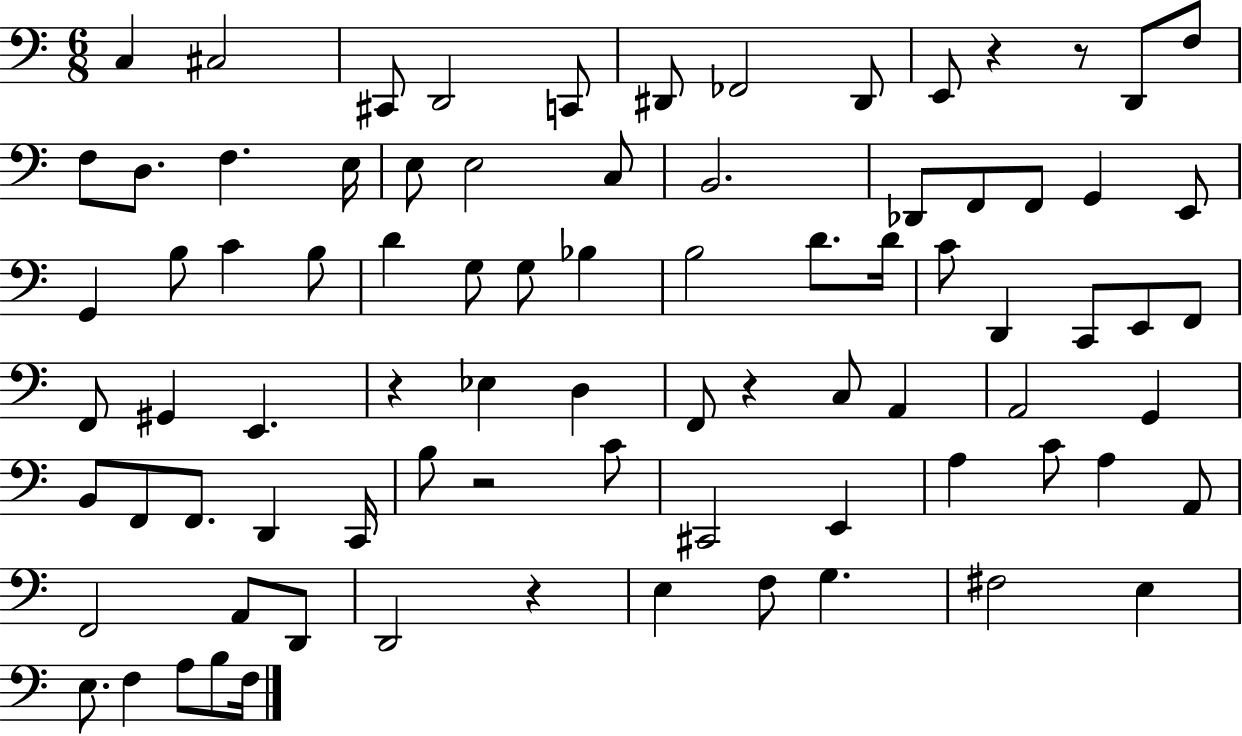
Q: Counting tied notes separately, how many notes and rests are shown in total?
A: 83